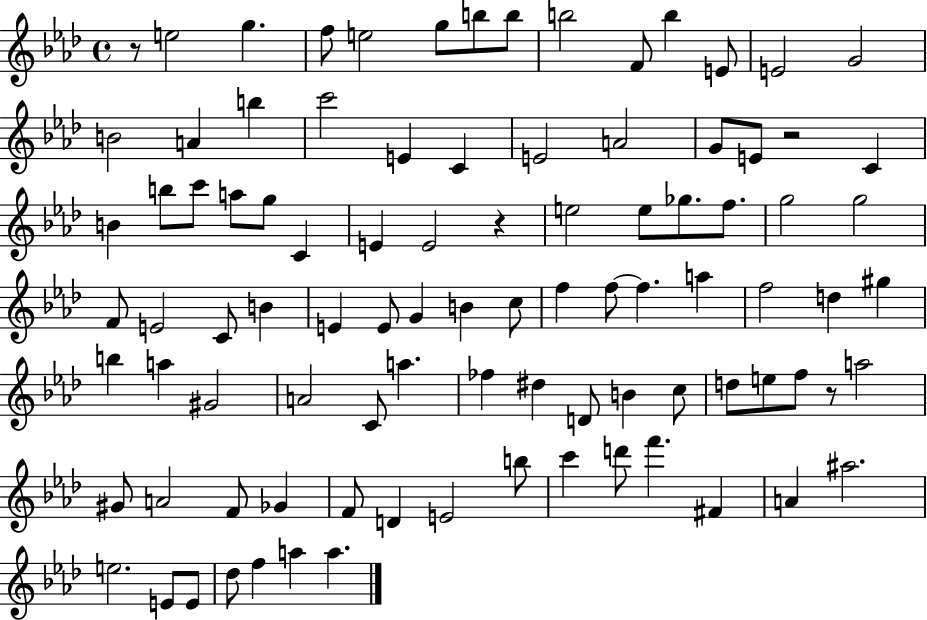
R/e E5/h G5/q. F5/e E5/h G5/e B5/e B5/e B5/h F4/e B5/q E4/e E4/h G4/h B4/h A4/q B5/q C6/h E4/q C4/q E4/h A4/h G4/e E4/e R/h C4/q B4/q B5/e C6/e A5/e G5/e C4/q E4/q E4/h R/q E5/h E5/e Gb5/e. F5/e. G5/h G5/h F4/e E4/h C4/e B4/q E4/q E4/e G4/q B4/q C5/e F5/q F5/e F5/q. A5/q F5/h D5/q G#5/q B5/q A5/q G#4/h A4/h C4/e A5/q. Fb5/q D#5/q D4/e B4/q C5/e D5/e E5/e F5/e R/e A5/h G#4/e A4/h F4/e Gb4/q F4/e D4/q E4/h B5/e C6/q D6/e F6/q. F#4/q A4/q A#5/h. E5/h. E4/e E4/e Db5/e F5/q A5/q A5/q.